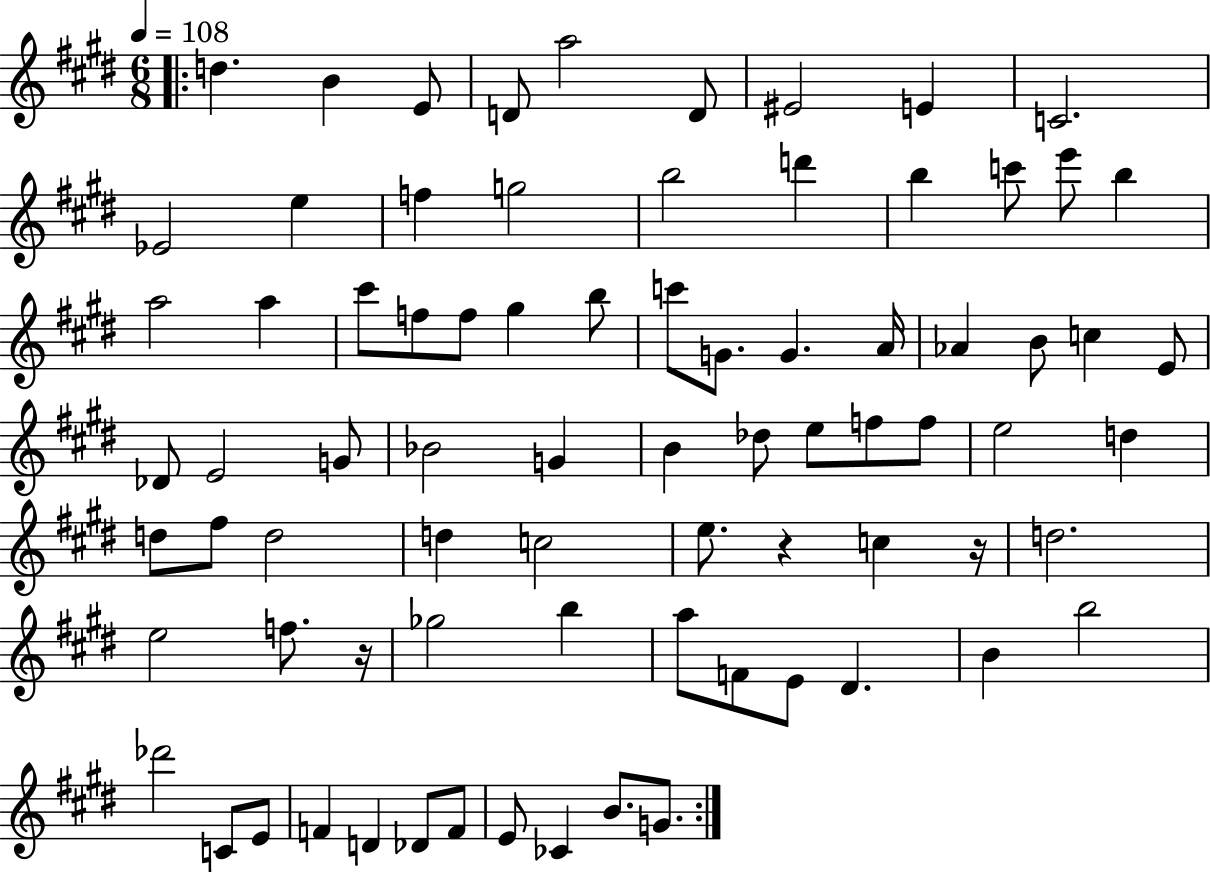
X:1
T:
M:6/8
L:1/8
Q:1/4=108
K:E
|: =d3 B2 E | =D a4 =D | ^E4 =E2 | =C6 |
_E4 =e2 | =f2 =g4 | b4 =d'2 | b2 =c' e' b2 |
a4 a2 | c' =f =f g2 b | =c' =G3/2 =G3 A/2 | _A2 B =c2 E |
_D E4 =G | _B4 =G2 | B2 _d e =f =f | e4 =d2 |
=d f =d4 | =d2 =c4 | e3/2 z2 =c2 z/2 | =d6 |
e4 =f3/2 z/2 | _g4 b2 | a =F E D3 | B2 b4 |
_d'4 =C E | =F2 =D2 _D =F | E _C2 B3/2 =G3/2 :|